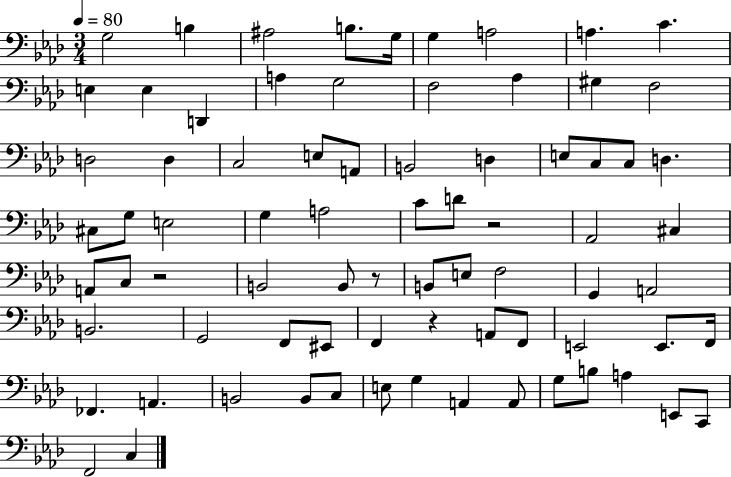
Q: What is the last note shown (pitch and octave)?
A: C3